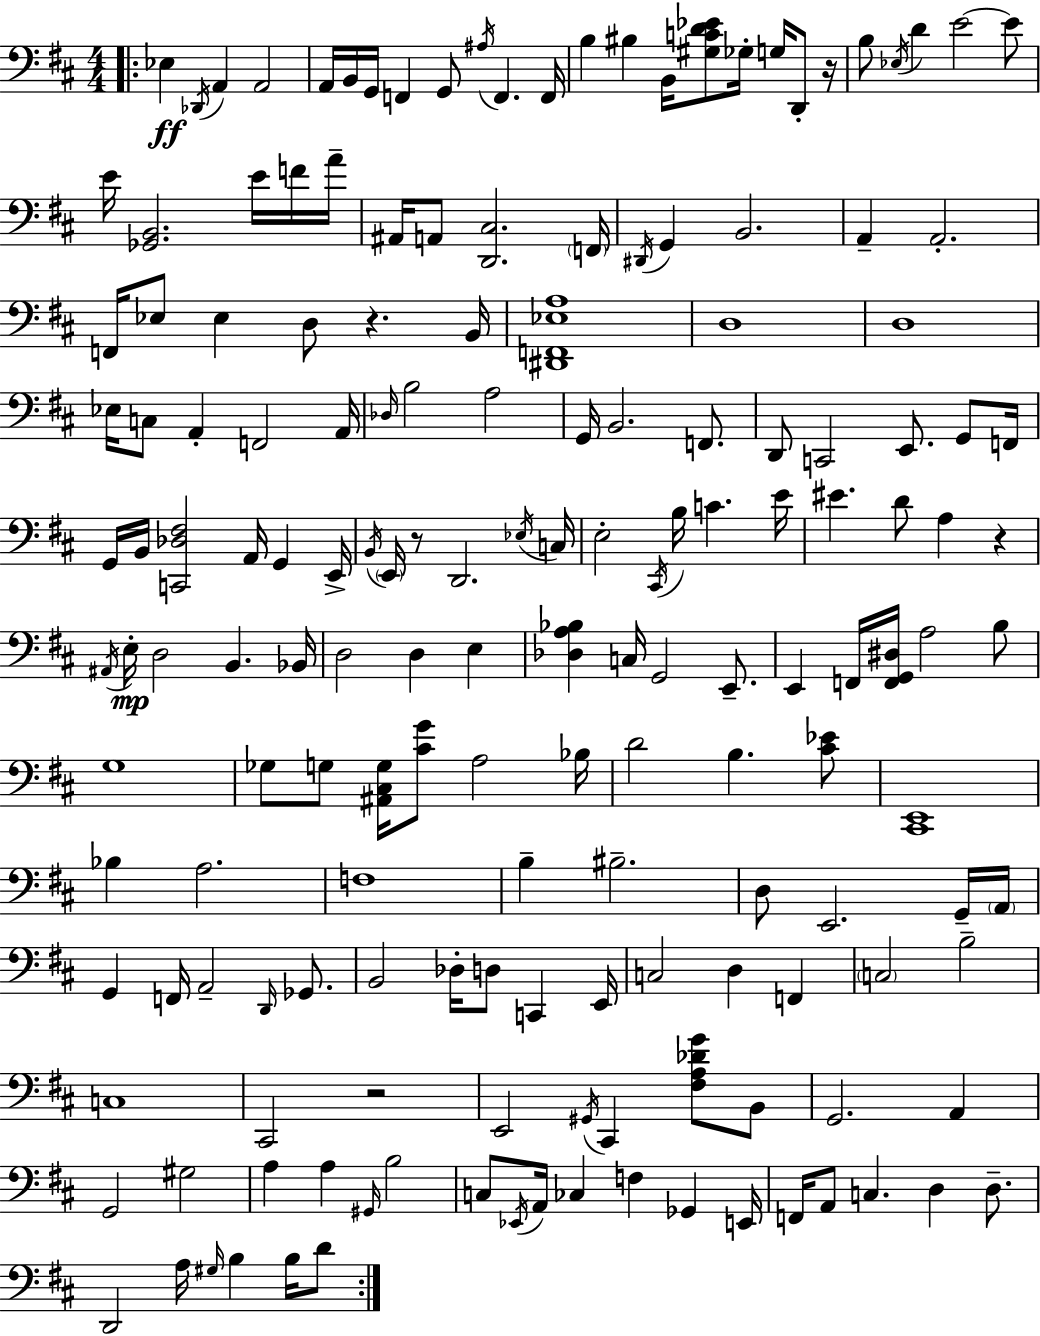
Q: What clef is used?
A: bass